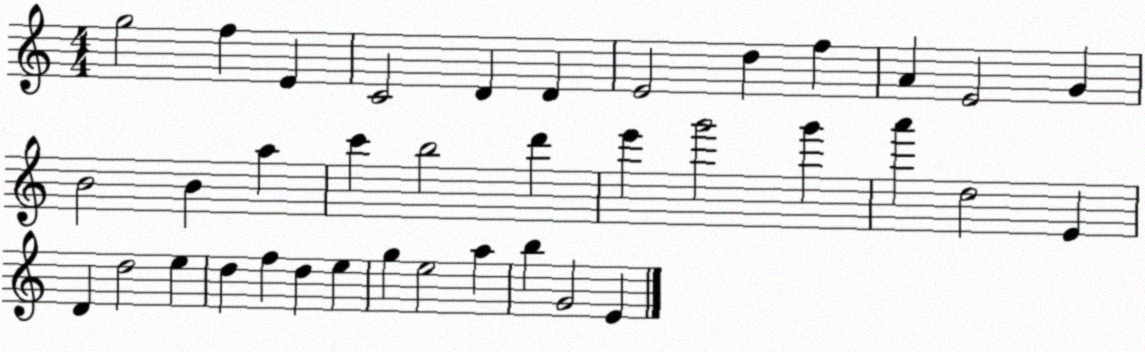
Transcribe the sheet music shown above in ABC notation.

X:1
T:
M:4/4
L:1/8
K:C
g4 f2 E2 | C4 D2 D2 | E4 d2 f2 | A2 E4 G2 |
B4 B2 a2 | c'2 b4 d'2 | e'2 g'4 g'2 | a'2 d4 E2 |
D2 d4 e2 | d2 f2 d2 e2 | g2 e4 a2 | b2 G4 E2 |]